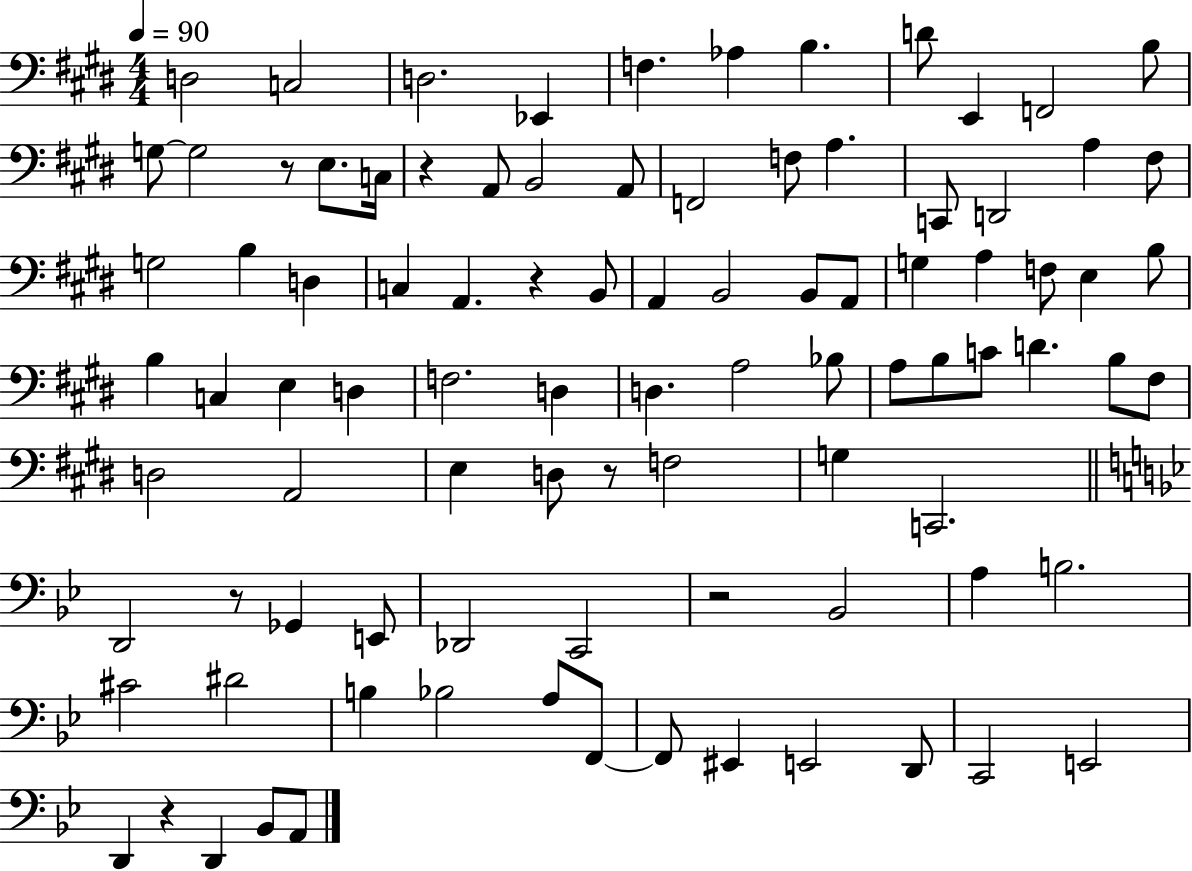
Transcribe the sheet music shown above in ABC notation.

X:1
T:
M:4/4
L:1/8
Q:1/4=90
K:E clef=bass
=D,4 =C,4 | =D,6 _E,,2 | =F,3 _A,2 B,3 | =D E,,2 =F,,4 B, |
=G,- =G,4 z E,3/2 =C,/2 | z2 A,, B,,4 A,, | =F,,4 =F, A,3 | =C,, =D,,4 A,2 F, |
=G,4 B,2 =D,2 | =C,2 A,,3 z2 B,, | A,,2 B,,4 B,, A,, | =G,2 A,2 =F, E,2 B, |
B,2 =C,2 E,2 =D,2 | =F,6 =D,2 | =D,3 A,4 _B, | A, B, =C =D3 B, F, |
=D,4 A,,4 | E,2 =D, z =F,4 | =G,2 =C,,6 ||
K:Bb clef=bass
D,,4 z _G,,2 =E,, | _D,,4 C,,4 | z4 B,,4 | A,2 =B,6 |
^C4 ^D4 | =B,2 _B,4 A, F,,- | F,, ^E,,2 =E,,4 D,, | C,,4 =E,,4 |
D,,2 z2 D,,2 B,, A,, |]